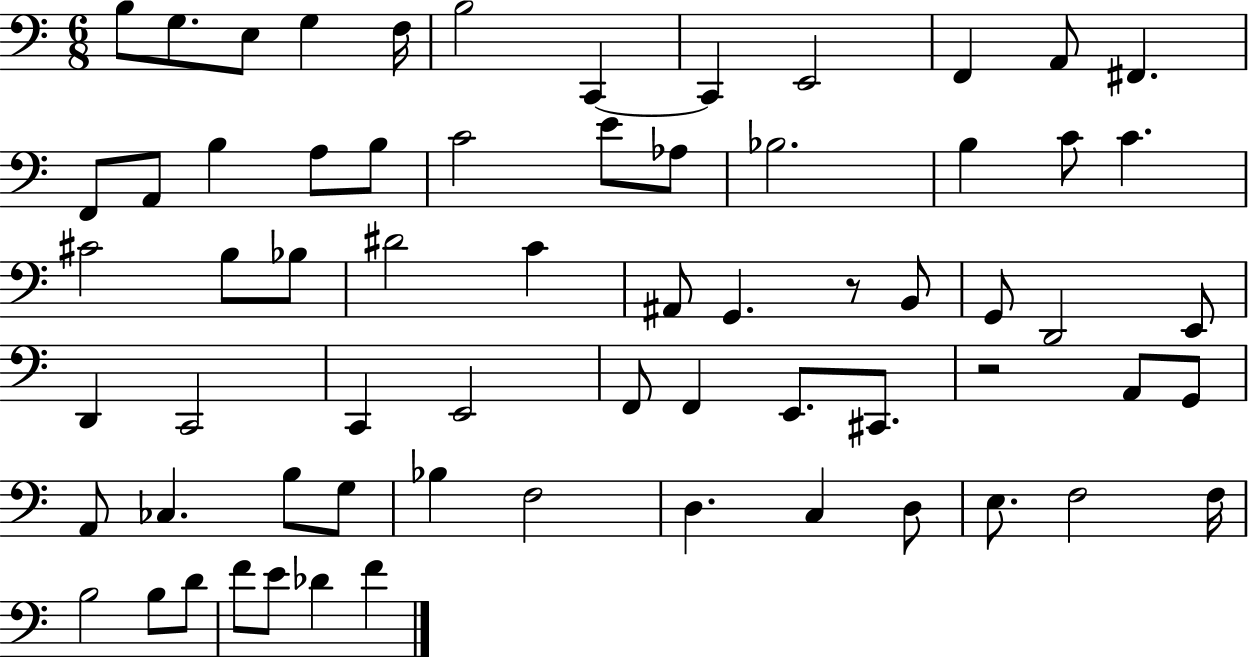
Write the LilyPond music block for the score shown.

{
  \clef bass
  \numericTimeSignature
  \time 6/8
  \key c \major
  b8 g8. e8 g4 f16 | b2 c,4~ | c,4 e,2 | f,4 a,8 fis,4. | \break f,8 a,8 b4 a8 b8 | c'2 e'8 aes8 | bes2. | b4 c'8 c'4. | \break cis'2 b8 bes8 | dis'2 c'4 | ais,8 g,4. r8 b,8 | g,8 d,2 e,8 | \break d,4 c,2 | c,4 e,2 | f,8 f,4 e,8. cis,8. | r2 a,8 g,8 | \break a,8 ces4. b8 g8 | bes4 f2 | d4. c4 d8 | e8. f2 f16 | \break b2 b8 d'8 | f'8 e'8 des'4 f'4 | \bar "|."
}